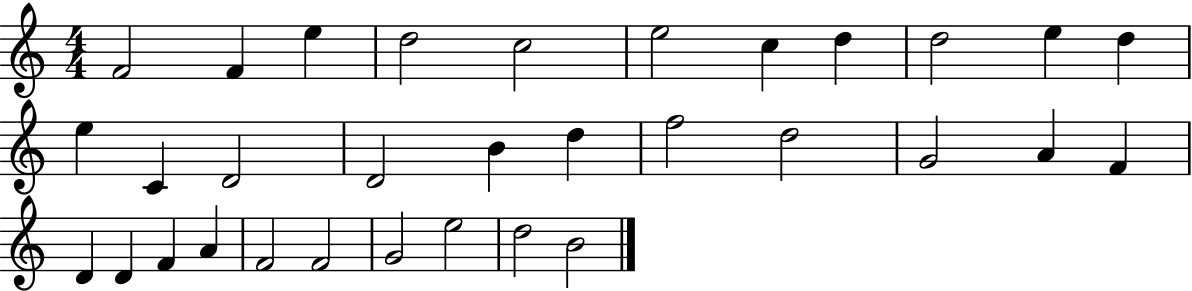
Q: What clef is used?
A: treble